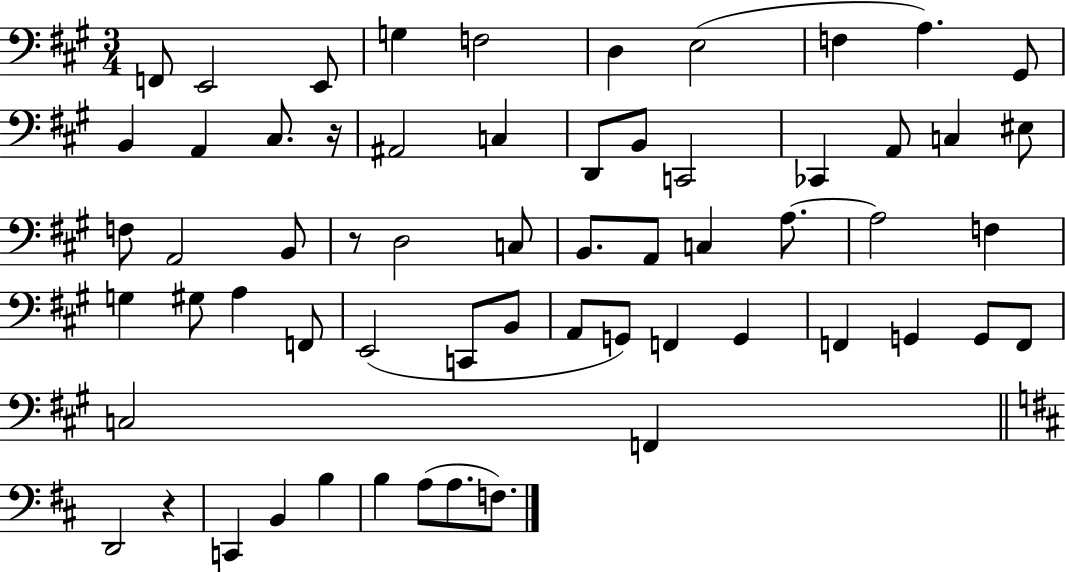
F2/e E2/h E2/e G3/q F3/h D3/q E3/h F3/q A3/q. G#2/e B2/q A2/q C#3/e. R/s A#2/h C3/q D2/e B2/e C2/h Cb2/q A2/e C3/q E#3/e F3/e A2/h B2/e R/e D3/h C3/e B2/e. A2/e C3/q A3/e. A3/h F3/q G3/q G#3/e A3/q F2/e E2/h C2/e B2/e A2/e G2/e F2/q G2/q F2/q G2/q G2/e F2/e C3/h F2/q D2/h R/q C2/q B2/q B3/q B3/q A3/e A3/e. F3/e.